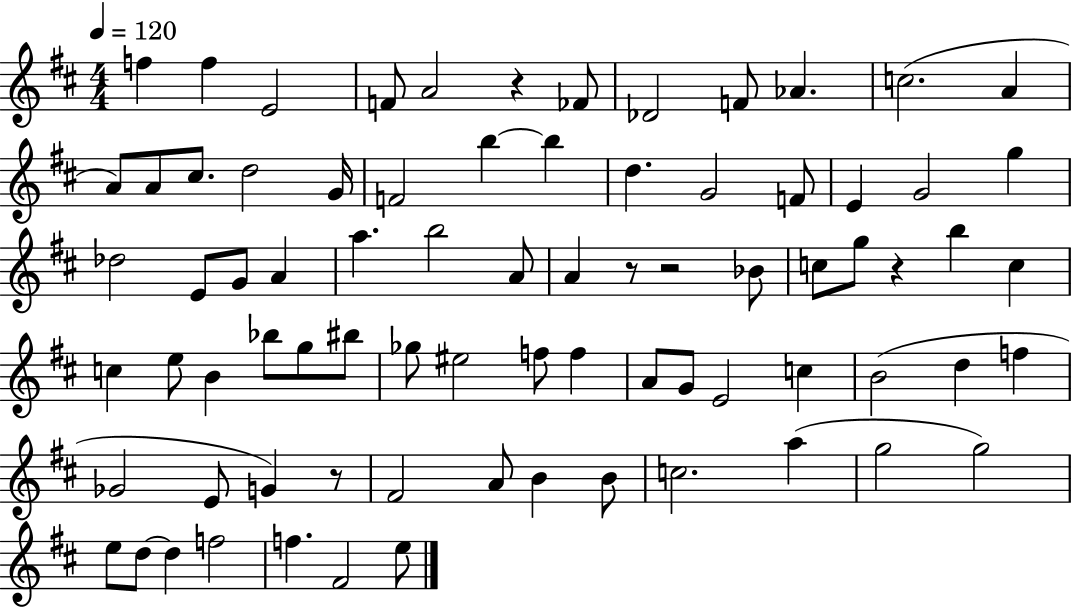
F5/q F5/q E4/h F4/e A4/h R/q Fb4/e Db4/h F4/e Ab4/q. C5/h. A4/q A4/e A4/e C#5/e. D5/h G4/s F4/h B5/q B5/q D5/q. G4/h F4/e E4/q G4/h G5/q Db5/h E4/e G4/e A4/q A5/q. B5/h A4/e A4/q R/e R/h Bb4/e C5/e G5/e R/q B5/q C5/q C5/q E5/e B4/q Bb5/e G5/e B#5/e Gb5/e E#5/h F5/e F5/q A4/e G4/e E4/h C5/q B4/h D5/q F5/q Gb4/h E4/e G4/q R/e F#4/h A4/e B4/q B4/e C5/h. A5/q G5/h G5/h E5/e D5/e D5/q F5/h F5/q. F#4/h E5/e